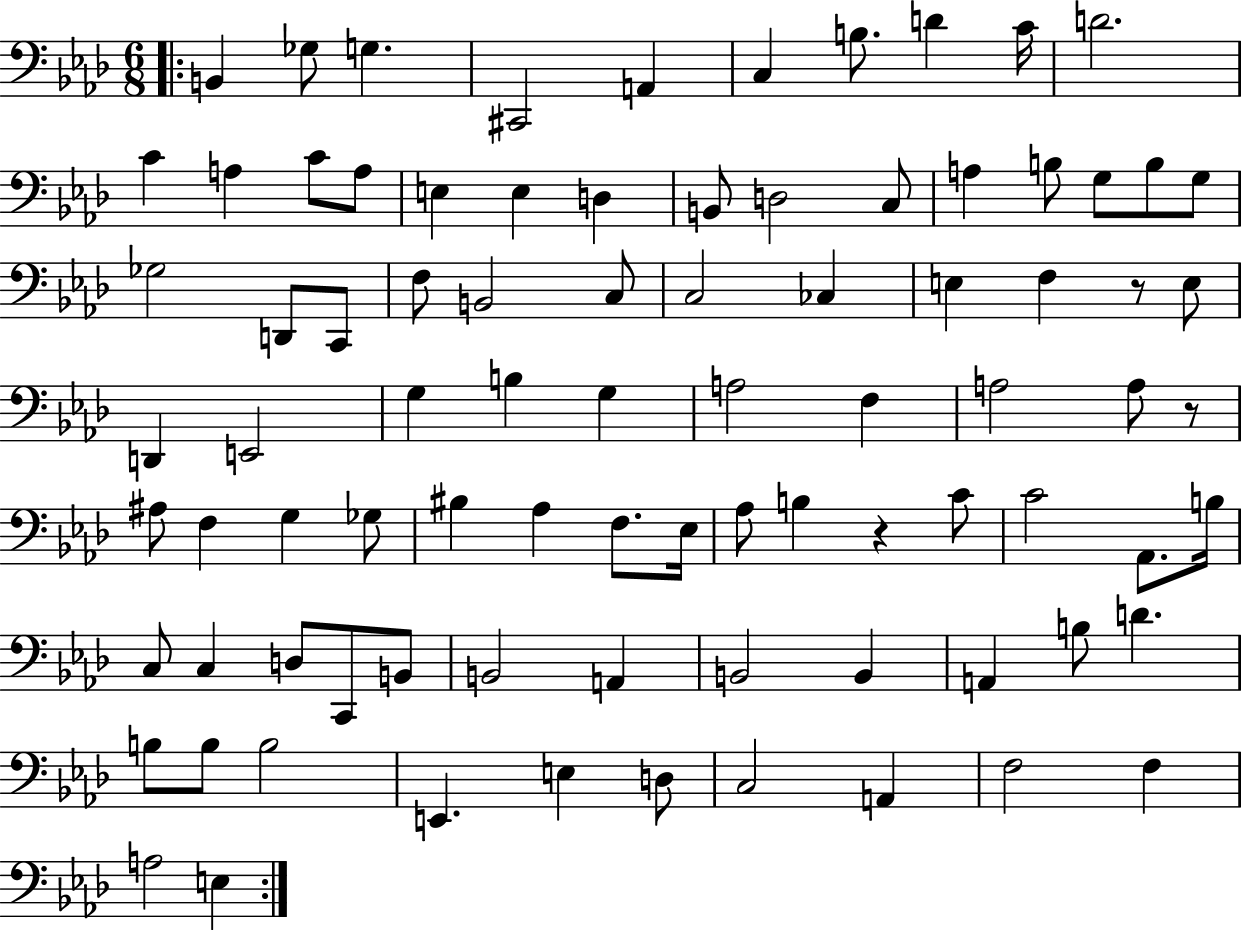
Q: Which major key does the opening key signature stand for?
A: Ab major